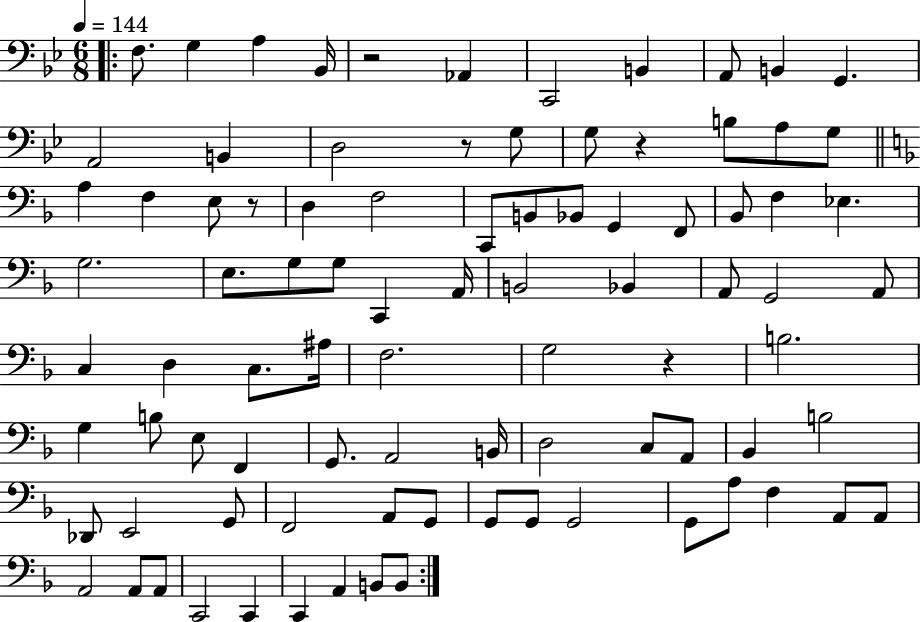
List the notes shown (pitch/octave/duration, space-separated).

F3/e. G3/q A3/q Bb2/s R/h Ab2/q C2/h B2/q A2/e B2/q G2/q. A2/h B2/q D3/h R/e G3/e G3/e R/q B3/e A3/e G3/e A3/q F3/q E3/e R/e D3/q F3/h C2/e B2/e Bb2/e G2/q F2/e Bb2/e F3/q Eb3/q. G3/h. E3/e. G3/e G3/e C2/q A2/s B2/h Bb2/q A2/e G2/h A2/e C3/q D3/q C3/e. A#3/s F3/h. G3/h R/q B3/h. G3/q B3/e E3/e F2/q G2/e. A2/h B2/s D3/h C3/e A2/e Bb2/q B3/h Db2/e E2/h G2/e F2/h A2/e G2/e G2/e G2/e G2/h G2/e A3/e F3/q A2/e A2/e A2/h A2/e A2/e C2/h C2/q C2/q A2/q B2/e B2/e